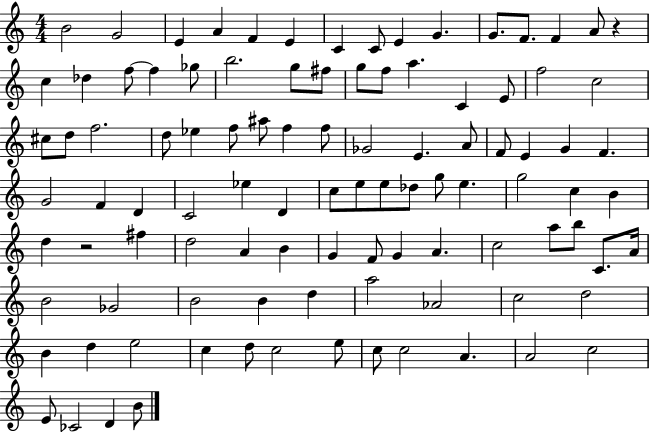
B4/h G4/h E4/q A4/q F4/q E4/q C4/q C4/e E4/q G4/q. G4/e. F4/e. F4/q A4/e R/q C5/q Db5/q F5/e F5/q Gb5/e B5/h. G5/e F#5/e G5/e F5/e A5/q. C4/q E4/e F5/h C5/h C#5/e D5/e F5/h. D5/e Eb5/q F5/e A#5/e F5/q F5/e Gb4/h E4/q. A4/e F4/e E4/q G4/q F4/q. G4/h F4/q D4/q C4/h Eb5/q D4/q C5/e E5/e E5/e Db5/e G5/e E5/q. G5/h C5/q B4/q D5/q R/h F#5/q D5/h A4/q B4/q G4/q F4/e G4/q A4/q. C5/h A5/e B5/e C4/e. A4/s B4/h Gb4/h B4/h B4/q D5/q A5/h Ab4/h C5/h D5/h B4/q D5/q E5/h C5/q D5/e C5/h E5/e C5/e C5/h A4/q. A4/h C5/h E4/e Cb4/h D4/q B4/e